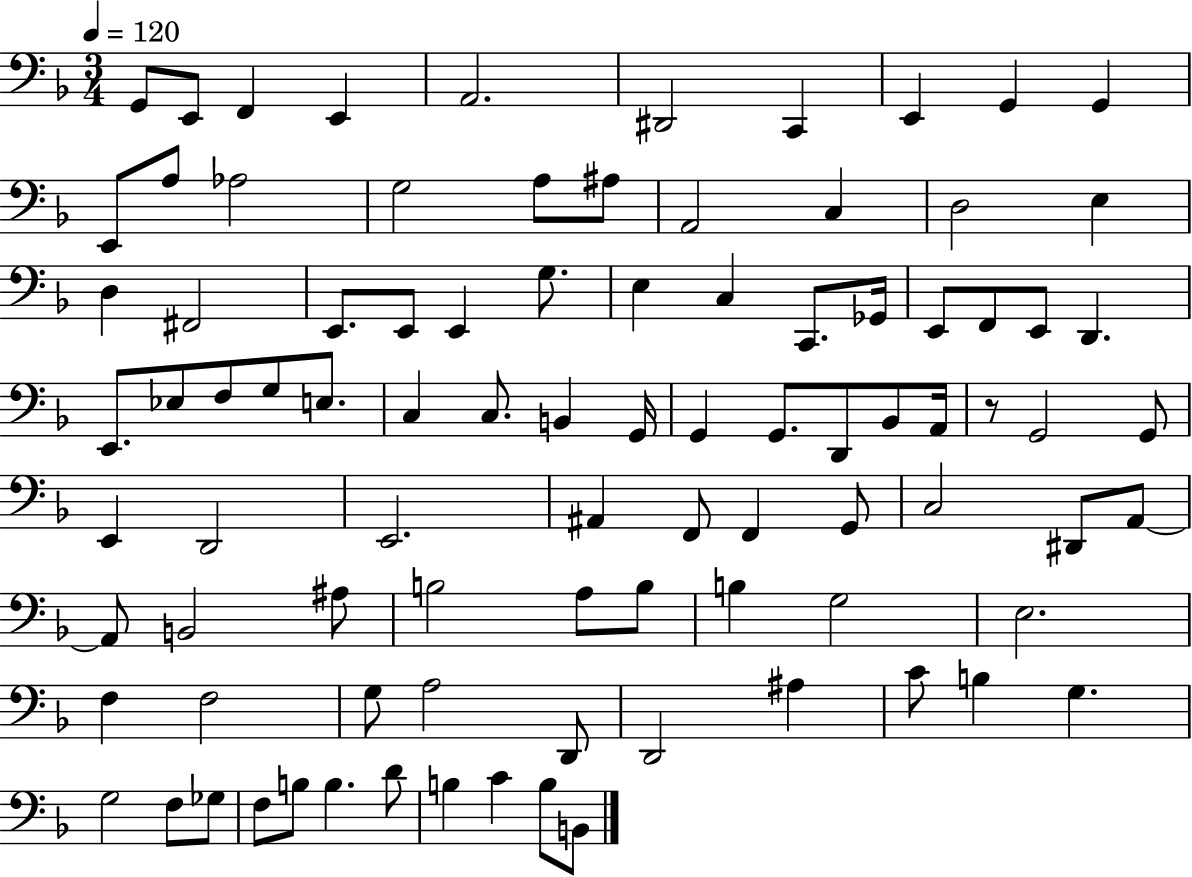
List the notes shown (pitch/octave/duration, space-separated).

G2/e E2/e F2/q E2/q A2/h. D#2/h C2/q E2/q G2/q G2/q E2/e A3/e Ab3/h G3/h A3/e A#3/e A2/h C3/q D3/h E3/q D3/q F#2/h E2/e. E2/e E2/q G3/e. E3/q C3/q C2/e. Gb2/s E2/e F2/e E2/e D2/q. E2/e. Eb3/e F3/e G3/e E3/e. C3/q C3/e. B2/q G2/s G2/q G2/e. D2/e Bb2/e A2/s R/e G2/h G2/e E2/q D2/h E2/h. A#2/q F2/e F2/q G2/e C3/h D#2/e A2/e A2/e B2/h A#3/e B3/h A3/e B3/e B3/q G3/h E3/h. F3/q F3/h G3/e A3/h D2/e D2/h A#3/q C4/e B3/q G3/q. G3/h F3/e Gb3/e F3/e B3/e B3/q. D4/e B3/q C4/q B3/e B2/e